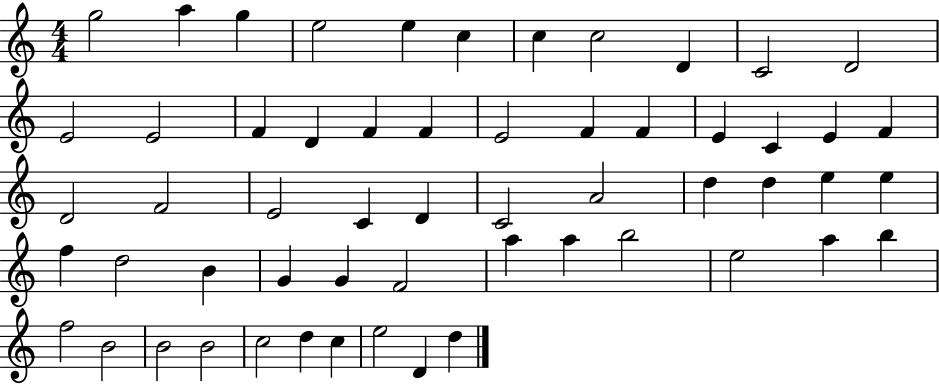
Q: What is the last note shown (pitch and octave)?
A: D5